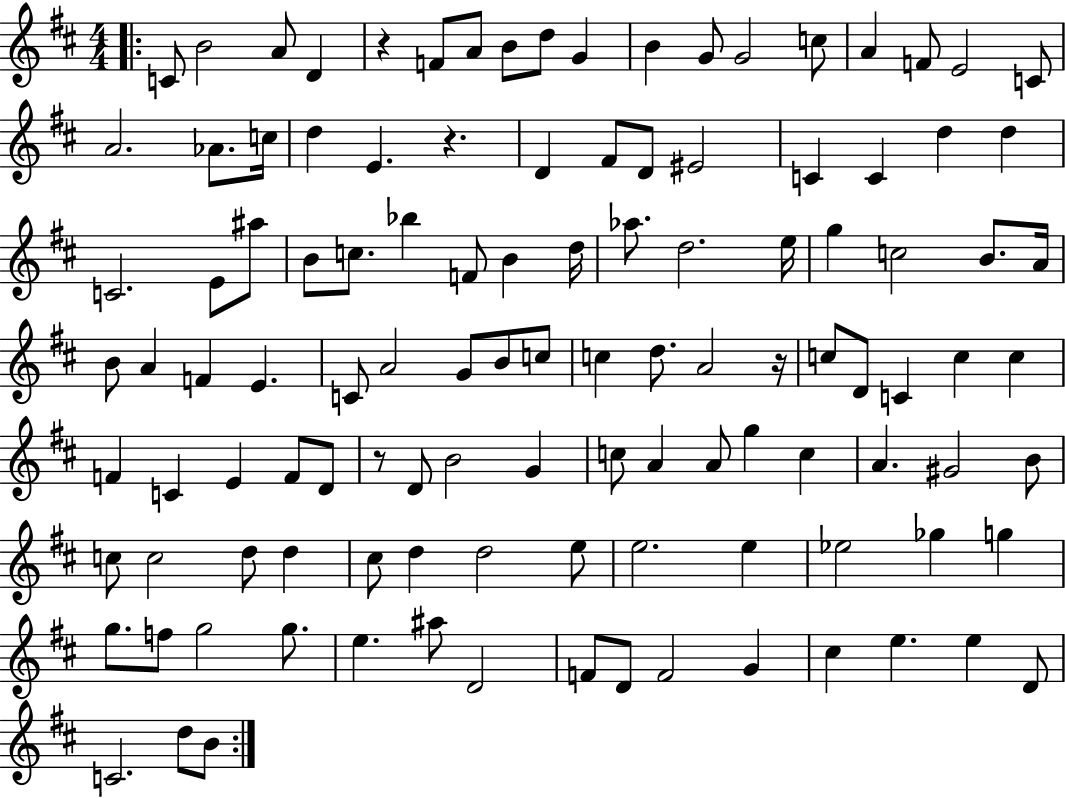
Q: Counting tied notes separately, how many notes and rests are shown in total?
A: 114